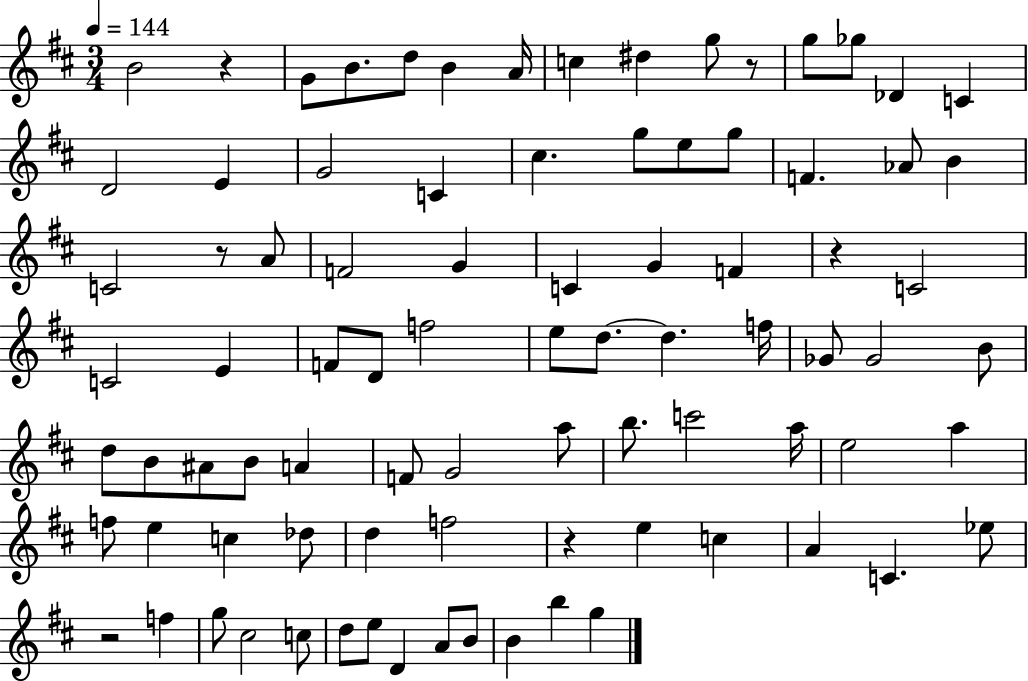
{
  \clef treble
  \numericTimeSignature
  \time 3/4
  \key d \major
  \tempo 4 = 144
  b'2 r4 | g'8 b'8. d''8 b'4 a'16 | c''4 dis''4 g''8 r8 | g''8 ges''8 des'4 c'4 | \break d'2 e'4 | g'2 c'4 | cis''4. g''8 e''8 g''8 | f'4. aes'8 b'4 | \break c'2 r8 a'8 | f'2 g'4 | c'4 g'4 f'4 | r4 c'2 | \break c'2 e'4 | f'8 d'8 f''2 | e''8 d''8.~ d''4. f''16 | ges'8 ges'2 b'8 | \break d''8 b'8 ais'8 b'8 a'4 | f'8 g'2 a''8 | b''8. c'''2 a''16 | e''2 a''4 | \break f''8 e''4 c''4 des''8 | d''4 f''2 | r4 e''4 c''4 | a'4 c'4. ees''8 | \break r2 f''4 | g''8 cis''2 c''8 | d''8 e''8 d'4 a'8 b'8 | b'4 b''4 g''4 | \break \bar "|."
}